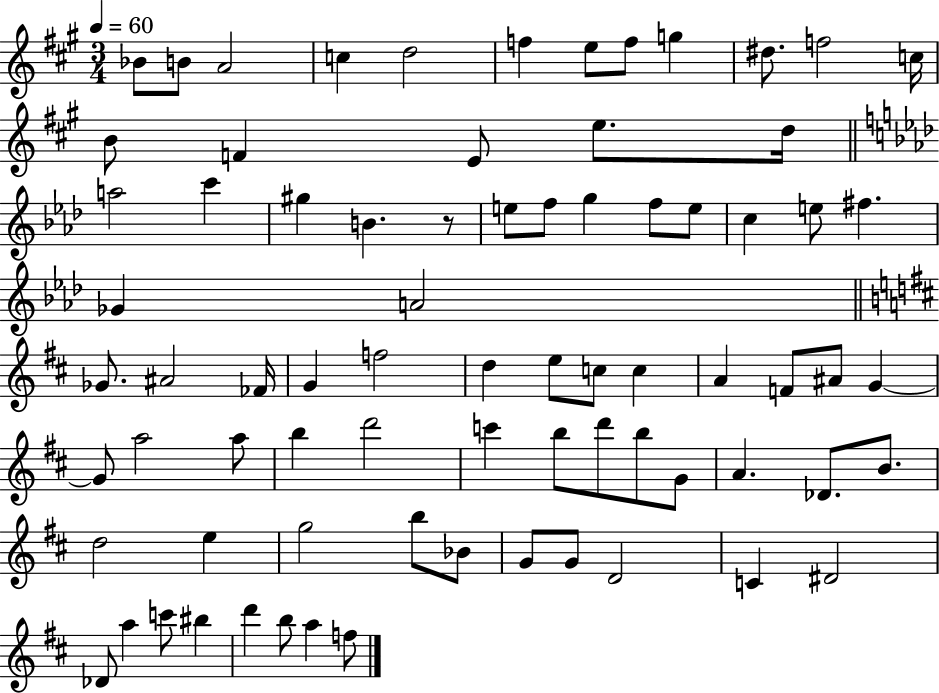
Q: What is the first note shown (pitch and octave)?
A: Bb4